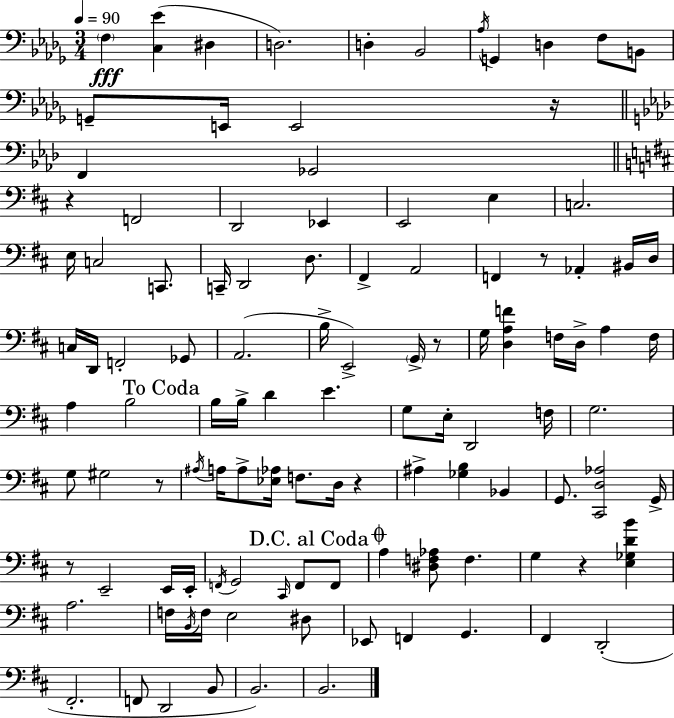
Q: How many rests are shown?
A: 8